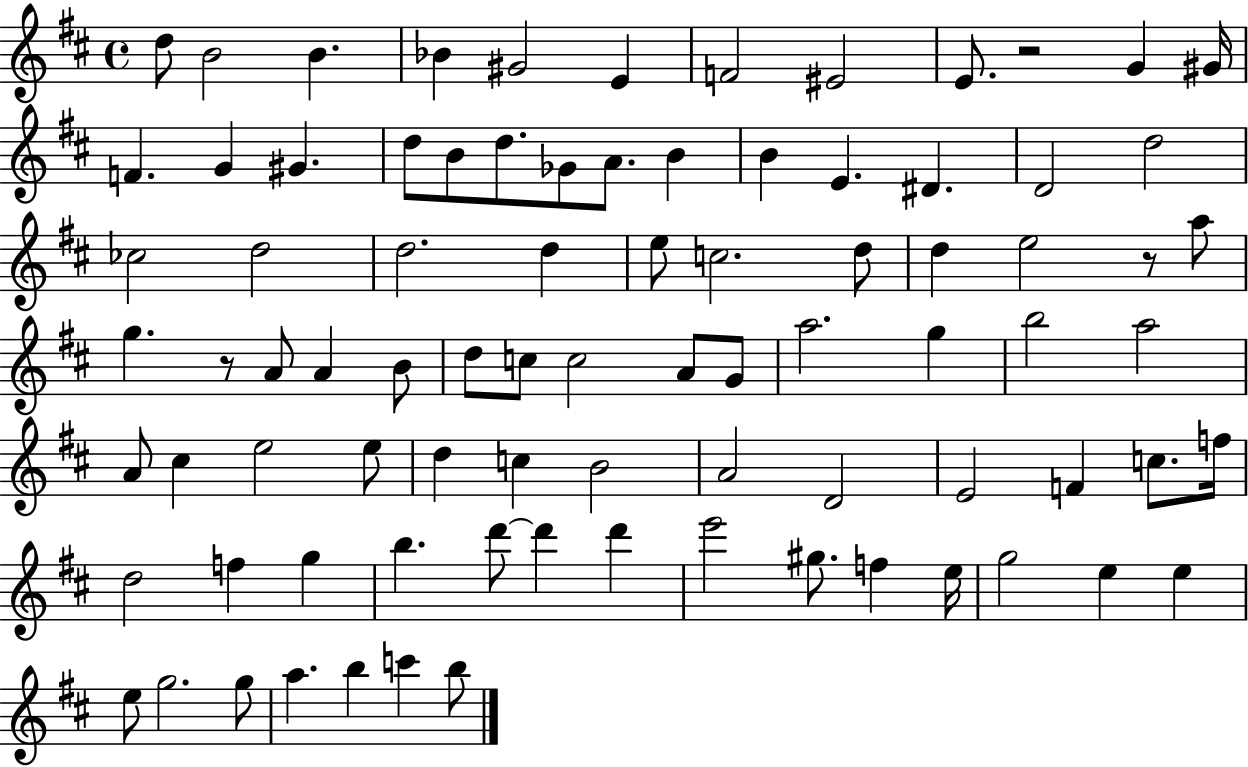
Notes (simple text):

D5/e B4/h B4/q. Bb4/q G#4/h E4/q F4/h E#4/h E4/e. R/h G4/q G#4/s F4/q. G4/q G#4/q. D5/e B4/e D5/e. Gb4/e A4/e. B4/q B4/q E4/q. D#4/q. D4/h D5/h Cb5/h D5/h D5/h. D5/q E5/e C5/h. D5/e D5/q E5/h R/e A5/e G5/q. R/e A4/e A4/q B4/e D5/e C5/e C5/h A4/e G4/e A5/h. G5/q B5/h A5/h A4/e C#5/q E5/h E5/e D5/q C5/q B4/h A4/h D4/h E4/h F4/q C5/e. F5/s D5/h F5/q G5/q B5/q. D6/e D6/q D6/q E6/h G#5/e. F5/q E5/s G5/h E5/q E5/q E5/e G5/h. G5/e A5/q. B5/q C6/q B5/e